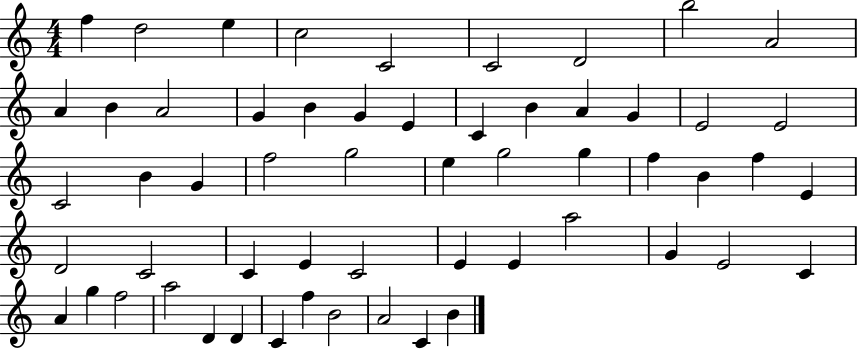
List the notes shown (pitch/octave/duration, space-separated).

F5/q D5/h E5/q C5/h C4/h C4/h D4/h B5/h A4/h A4/q B4/q A4/h G4/q B4/q G4/q E4/q C4/q B4/q A4/q G4/q E4/h E4/h C4/h B4/q G4/q F5/h G5/h E5/q G5/h G5/q F5/q B4/q F5/q E4/q D4/h C4/h C4/q E4/q C4/h E4/q E4/q A5/h G4/q E4/h C4/q A4/q G5/q F5/h A5/h D4/q D4/q C4/q F5/q B4/h A4/h C4/q B4/q